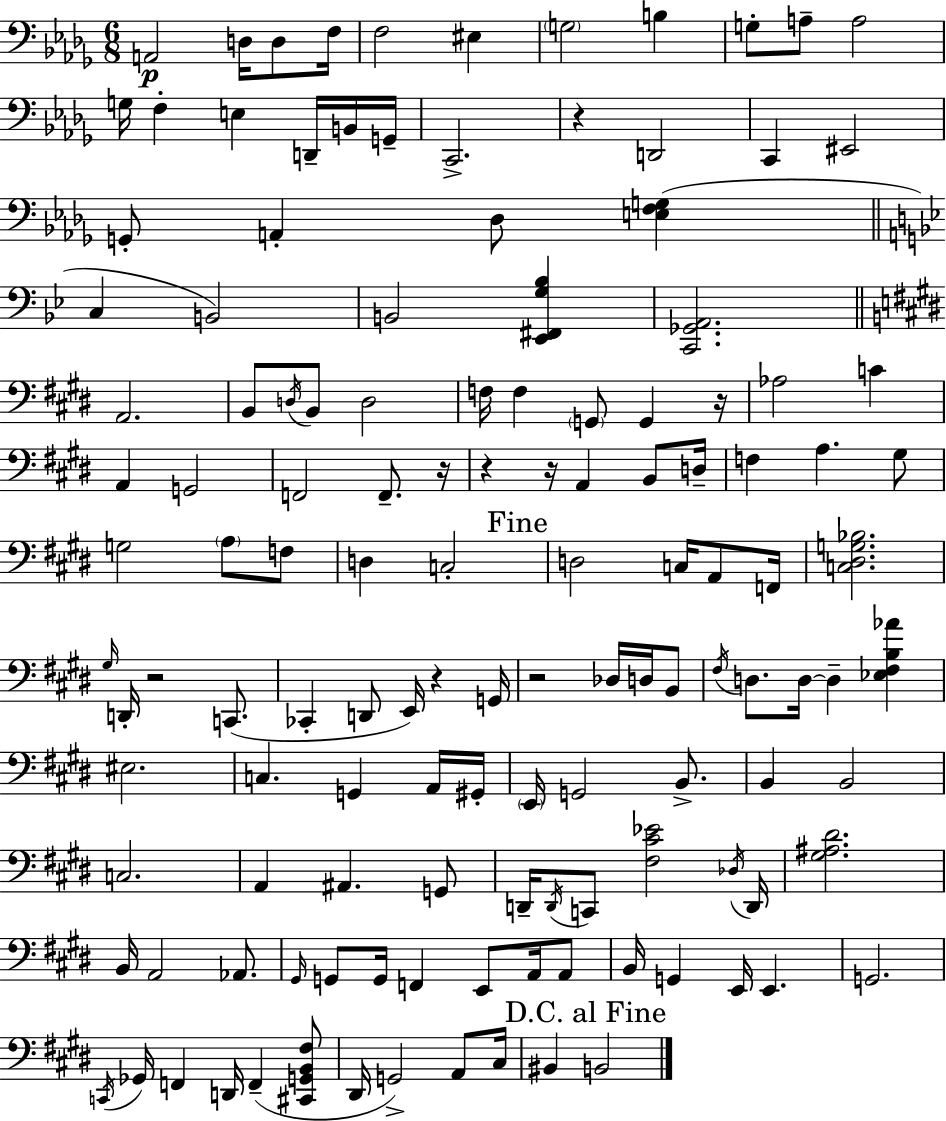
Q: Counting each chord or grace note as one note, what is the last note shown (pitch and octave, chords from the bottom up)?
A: B2